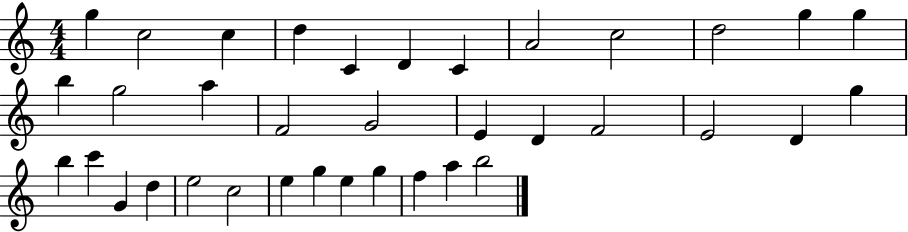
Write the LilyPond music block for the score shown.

{
  \clef treble
  \numericTimeSignature
  \time 4/4
  \key c \major
  g''4 c''2 c''4 | d''4 c'4 d'4 c'4 | a'2 c''2 | d''2 g''4 g''4 | \break b''4 g''2 a''4 | f'2 g'2 | e'4 d'4 f'2 | e'2 d'4 g''4 | \break b''4 c'''4 g'4 d''4 | e''2 c''2 | e''4 g''4 e''4 g''4 | f''4 a''4 b''2 | \break \bar "|."
}